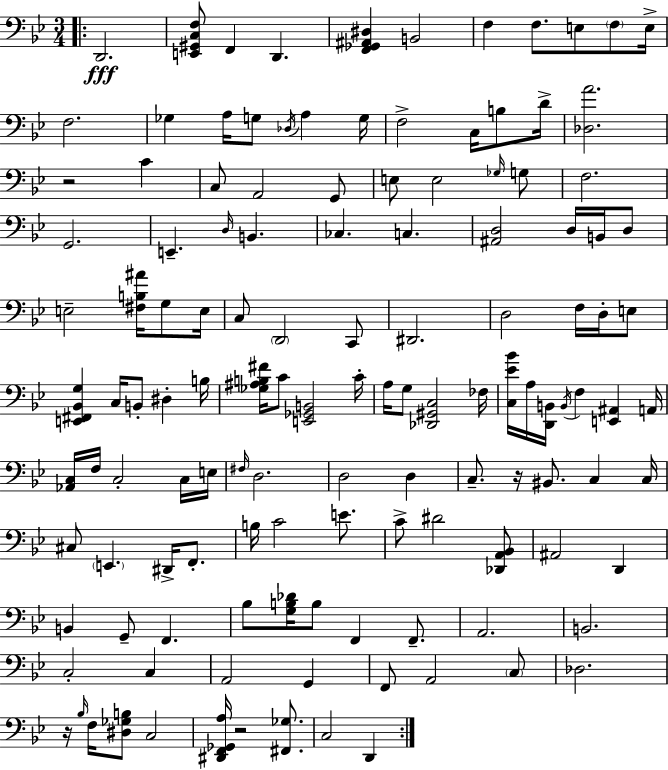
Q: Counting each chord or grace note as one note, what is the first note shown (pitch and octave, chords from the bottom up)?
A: D2